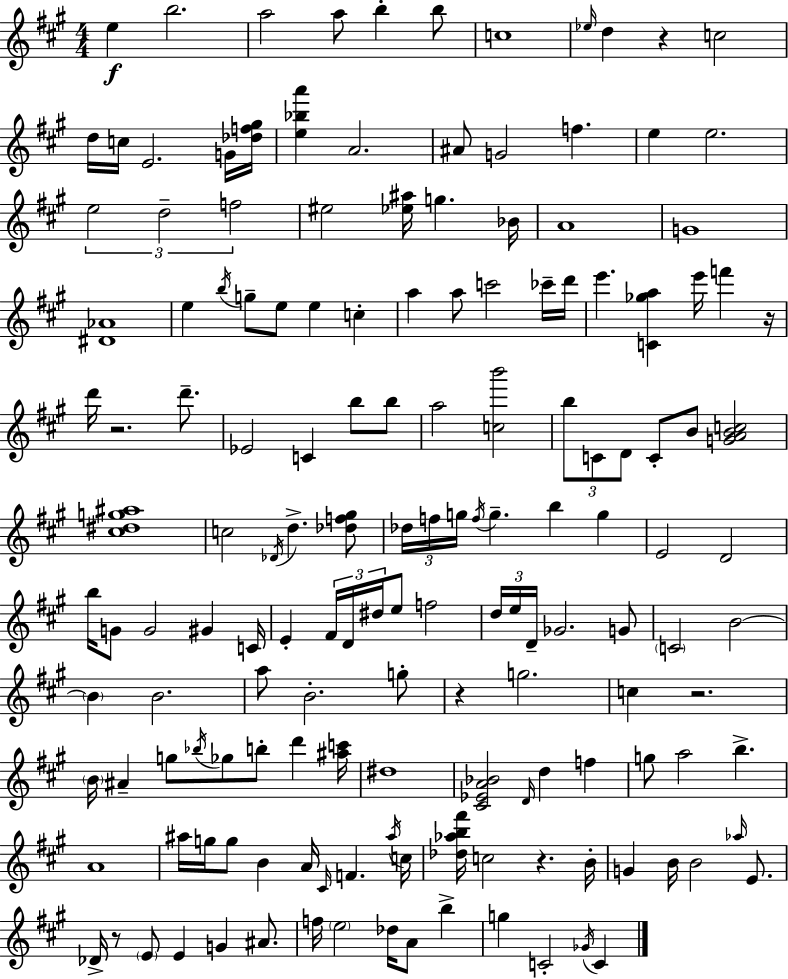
X:1
T:
M:4/4
L:1/8
K:A
!f!e2 b6 | a4 a .b2 b | =c8 | {_e/2} d2 z2 =c4 |
d/2 =c/2 E6 =G/2 [_d=f^g]/2 | [e_ba']2 A6 | ^A =G4 =f3 | e2 e6 |
(3e4 !tenuto!d4 =f4 | ^e4 [_e^a]/2 =g3 _B/2 | A8 | =G8 |
[^D_A]8 | e2 {/b/2} !tenuto!=g e e2 .=c2 | a2 a =c'4 !tenuto!_c'/2 d'/2 | e'3 [=C_ga]2 e'/2 =f'2 z/2 |
d'/2 z6 !tenuto!d'3/2 | _E4 =C2 b b | a4 [=cb']4 | (3b =C D .=C B [=GAB=c]4 |
[c^d=g^a]8 | =c4 {/_D/2} !accent!=d3 [_d=fg] | (3_d/2 =f/2 =g/2 {/=f/2} !tenuto!=g3 b2 =g2 | E4 D4 |
b/2 =G =G4 ^G2 =C/2 | .E2 (3F/2 D/2 ^d/2 e =f4 | (3d/2 e/2 !tenuto!D/2 _G6 =G | =C4 B4- |
B2 B6 | a .B6 .=g | z2 =g6 | =c2 z6 |
B/2 !tenuto!^A2 =g {/_b/2} _g .=b d'2 [^a=c']/2 | ^d8 | [C_EA_B]4 {D/2} d2 =f2 | =g a4 !accent!b3 |
A8 | ^a/2 =g/2 =g B2 =A/2 {C/2} =F3 {/^a/2} =c/2 | [_d_abf']/2 =c4 z3 .B/2 | =G2 B/2 B4 {_a/2} E3/2 |
!accent!_D/2 z E E2 =G2 ^A3/2 | =f/2 e4 _d/2 A !accent!b2 | =g2 .=C4 {/_G/2} =C2 |]